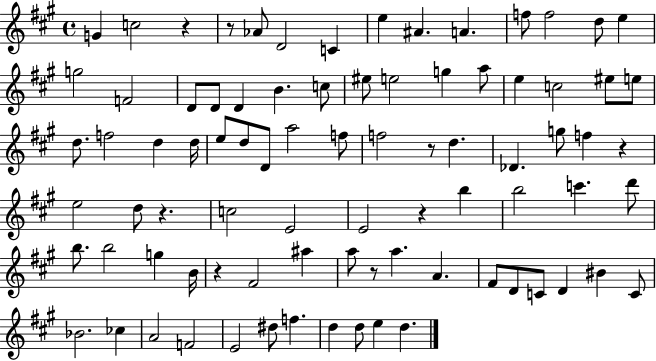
G4/q C5/h R/q R/e Ab4/e D4/h C4/q E5/q A#4/q. A4/q. F5/e F5/h D5/e E5/q G5/h F4/h D4/e D4/e D4/q B4/q. C5/e E#5/e E5/h G5/q A5/e E5/q C5/h E#5/e E5/e D5/e. F5/h D5/q D5/s E5/e D5/e D4/e A5/h F5/e F5/h R/e D5/q. Db4/q. G5/e F5/q R/q E5/h D5/e R/q. C5/h E4/h E4/h R/q B5/q B5/h C6/q. D6/e B5/e. B5/h G5/q B4/s R/q F#4/h A#5/q A5/e R/e A5/q. A4/q. F#4/e D4/e C4/e D4/q B#4/q C4/e Bb4/h. Cb5/q A4/h F4/h E4/h D#5/e F5/q. D5/q D5/e E5/q D5/q.